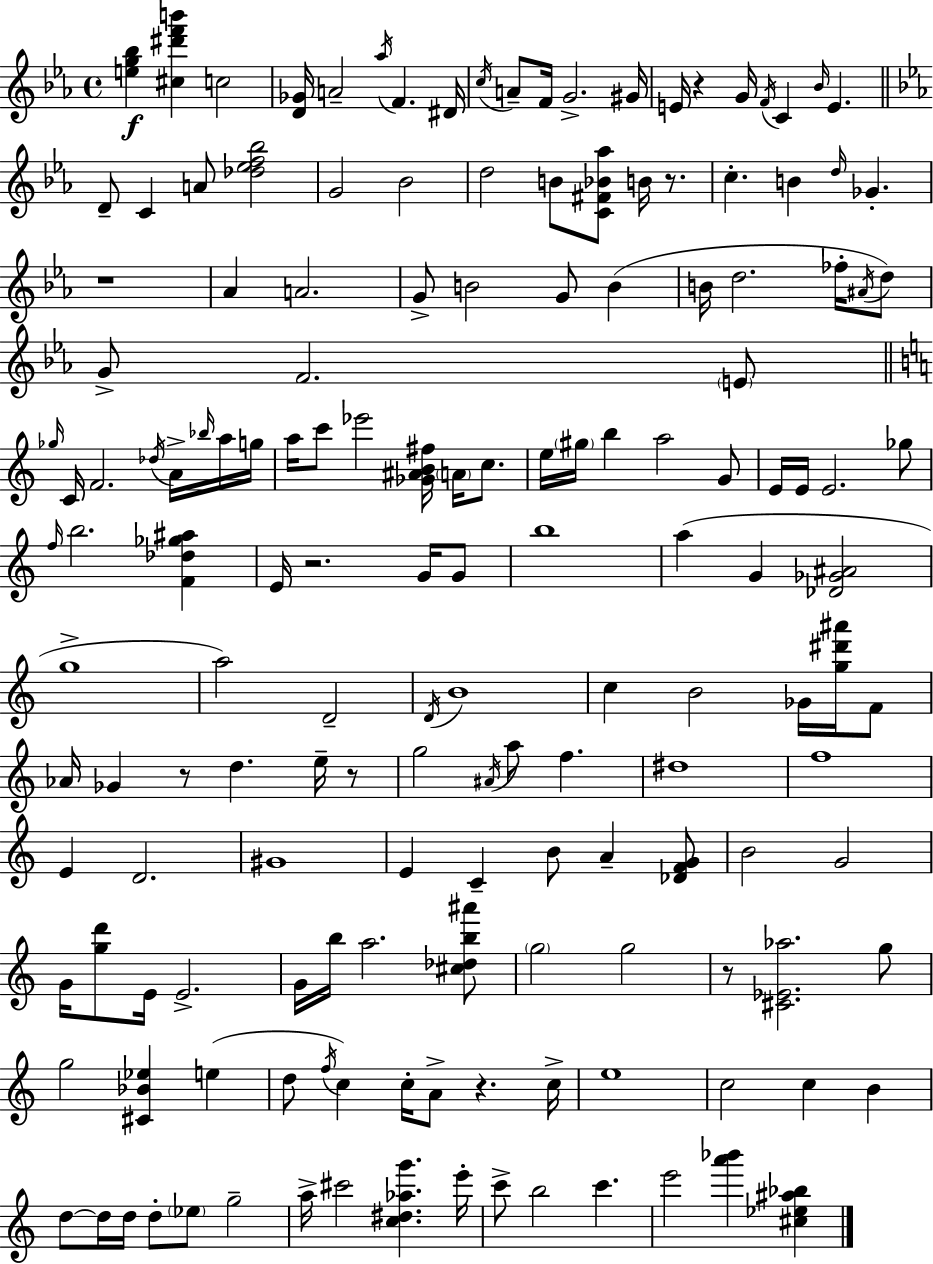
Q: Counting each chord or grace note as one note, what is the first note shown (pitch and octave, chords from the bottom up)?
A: [E5,G5,Bb5]